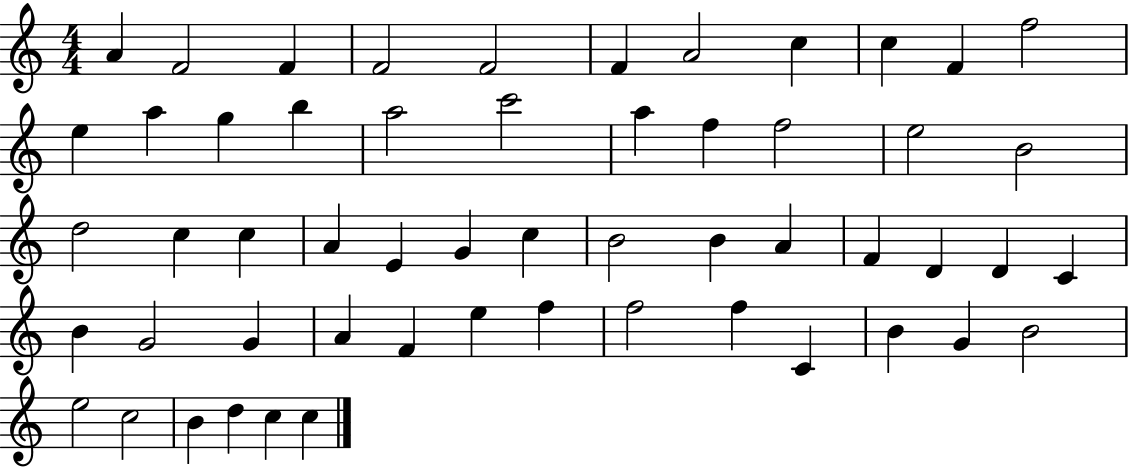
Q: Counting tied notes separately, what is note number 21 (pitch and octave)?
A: E5